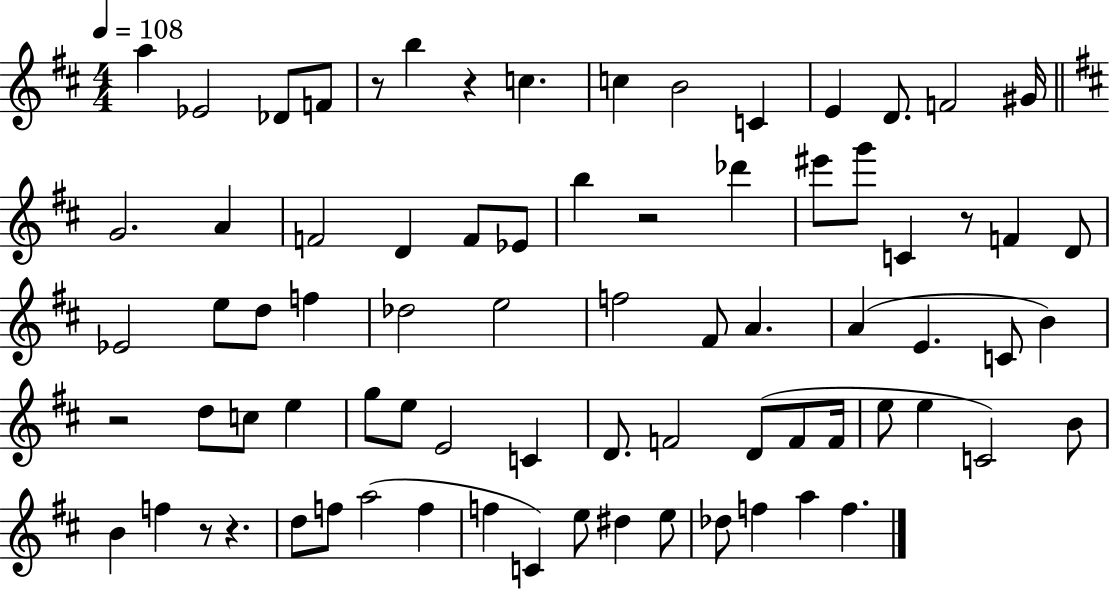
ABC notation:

X:1
T:
M:4/4
L:1/8
Q:1/4=108
K:D
a2 _E4 _D =F | z b2 z2 =c3 | =c2 B4 =C2 | E2 D3/2 =F4 ^G/2 ||
K:D
G6 A2 | =F4 D2 =F _E | b2 z4 _d'2 | ^e' g' =C2 z =F2 D |
_E4 =e d =f2 | _d4 e4 | =f4 ^F A3 | (A2 E3 =C B2) |
z4 d =c e2 | g e E4 =C2 | D3/2 =F4 (D =F =F/2 | e e2 =C4) B |
B2 =f2 z z3 | d =f (a4 =f2 | =f2 =C2) e ^d2 e | _d =f2 a2 =f3 |]